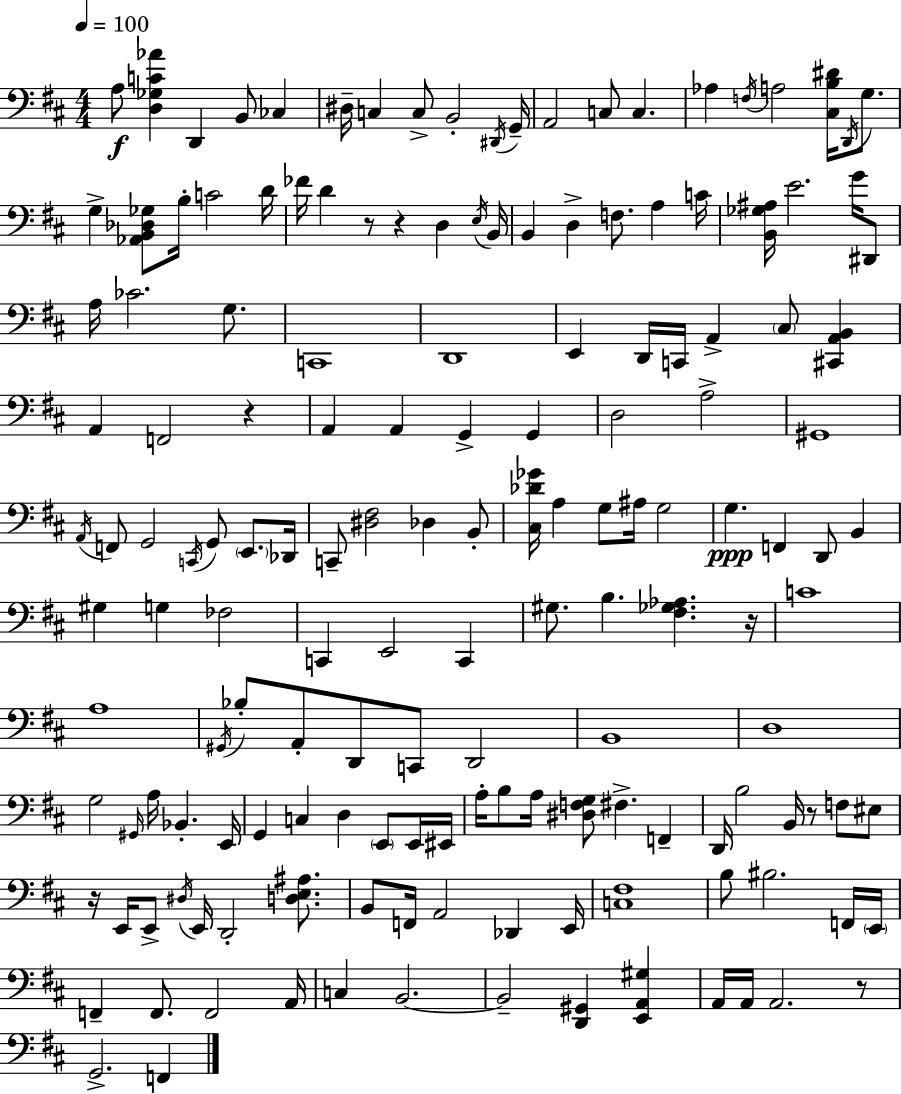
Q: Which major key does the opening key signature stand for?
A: D major